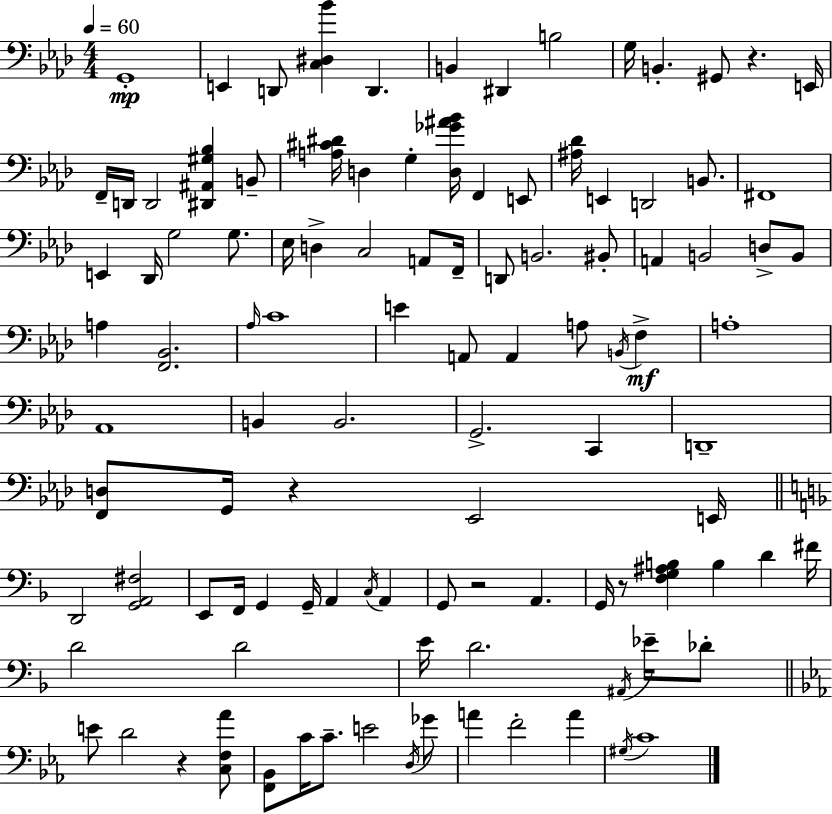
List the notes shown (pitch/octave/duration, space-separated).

G2/w E2/q D2/e [C3,D#3,Bb4]/q D2/q. B2/q D#2/q B3/h G3/s B2/q. G#2/e R/q. E2/s F2/s D2/s D2/h [D#2,A#2,G#3,Bb3]/q B2/e [A3,C#4,D#4]/s D3/q G3/q [D3,Gb4,A#4,Bb4]/s F2/q E2/e [A#3,Db4]/s E2/q D2/h B2/e. F#2/w E2/q Db2/s G3/h G3/e. Eb3/s D3/q C3/h A2/e F2/s D2/e B2/h. B#2/e A2/q B2/h D3/e B2/e A3/q [F2,Bb2]/h. {Ab3/s} C4/w E4/q A2/e A2/q A3/e {B2/s} F3/q A3/w Ab2/w B2/q B2/h. G2/h. C2/q D2/w [F2,D3]/e G2/s R/q Eb2/h E2/s D2/h [G2,A2,F#3]/h E2/e F2/s G2/q G2/s A2/q {C3/s} A2/q G2/e R/h A2/q. G2/s R/e [F3,G3,A#3,B3]/q B3/q D4/q F#4/s D4/h D4/h E4/s D4/h. {A#2/s} Eb4/s Db4/e E4/e D4/h R/q [C3,F3,Ab4]/e [F2,Bb2]/e C4/s C4/e. E4/h {D3/s} Gb4/e A4/q F4/h A4/q {G#3/s} C4/w